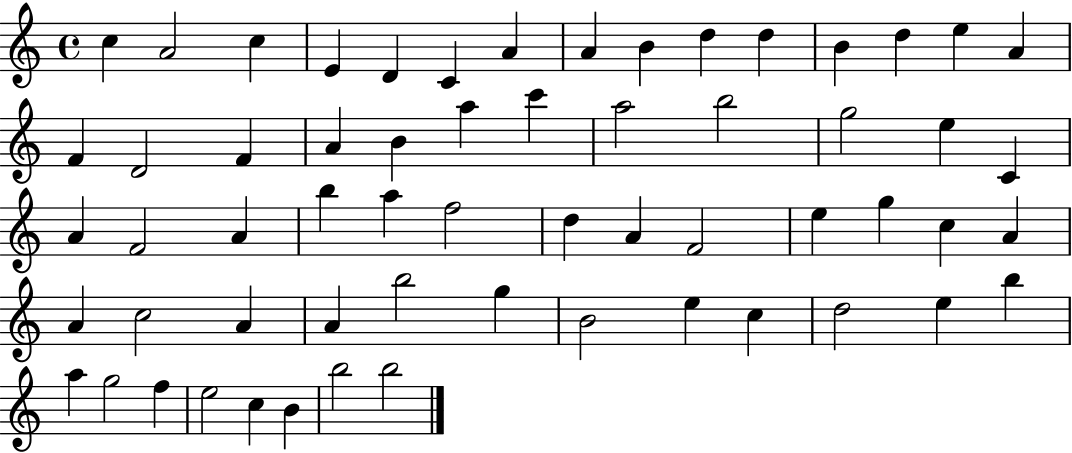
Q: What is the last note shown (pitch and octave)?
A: B5